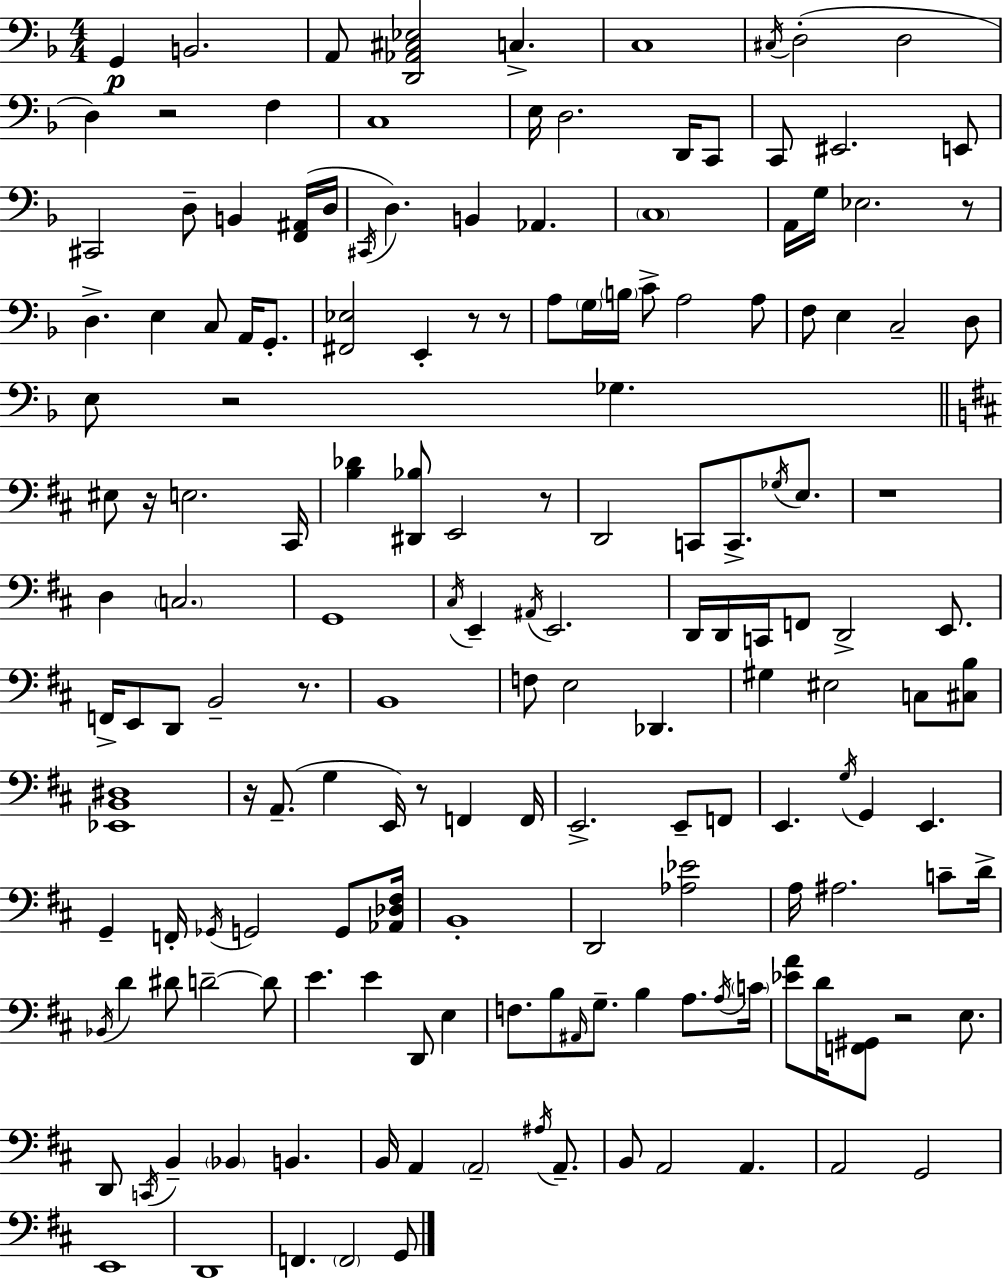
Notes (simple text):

G2/q B2/h. A2/e [D2,Ab2,C#3,Eb3]/h C3/q. C3/w {C#3/s} D3/h D3/h D3/q R/h F3/q C3/w E3/s D3/h. D2/s C2/e C2/e E#2/h. E2/e C#2/h D3/e B2/q [F2,A#2]/s D3/s {C#2/s} D3/q. B2/q Ab2/q. C3/w A2/s G3/s Eb3/h. R/e D3/q. E3/q C3/e A2/s G2/e. [F#2,Eb3]/h E2/q R/e R/e A3/e G3/s B3/s C4/e A3/h A3/e F3/e E3/q C3/h D3/e E3/e R/h Gb3/q. E#3/e R/s E3/h. C#2/s [B3,Db4]/q [D#2,Bb3]/e E2/h R/e D2/h C2/e C2/e. {Gb3/s} E3/e. R/w D3/q C3/h. G2/w {C#3/s} E2/q {A#2/s} E2/h. D2/s D2/s C2/s F2/e D2/h E2/e. F2/s E2/e D2/e B2/h R/e. B2/w F3/e E3/h Db2/q. G#3/q E#3/h C3/e [C#3,B3]/e [Eb2,B2,D#3]/w R/s A2/e. G3/q E2/s R/e F2/q F2/s E2/h. E2/e F2/e E2/q. {G3/s} G2/q E2/q. G2/q F2/s {Gb2/s} G2/h G2/e [Ab2,Db3,F#3]/s B2/w D2/h [Ab3,Eb4]/h A3/s A#3/h. C4/e D4/s {Bb2/s} D4/q D#4/e D4/h D4/e E4/q. E4/q D2/e E3/q F3/e. B3/e {A#2/s} G3/e. B3/q A3/e. {A3/s} C4/s [Eb4,A4]/e D4/s [F2,G#2]/e R/h E3/e. D2/e {C2/s} B2/q Bb2/q B2/q. B2/s A2/q A2/h {A#3/s} A2/e. B2/e A2/h A2/q. A2/h G2/h E2/w D2/w F2/q. F2/h G2/e